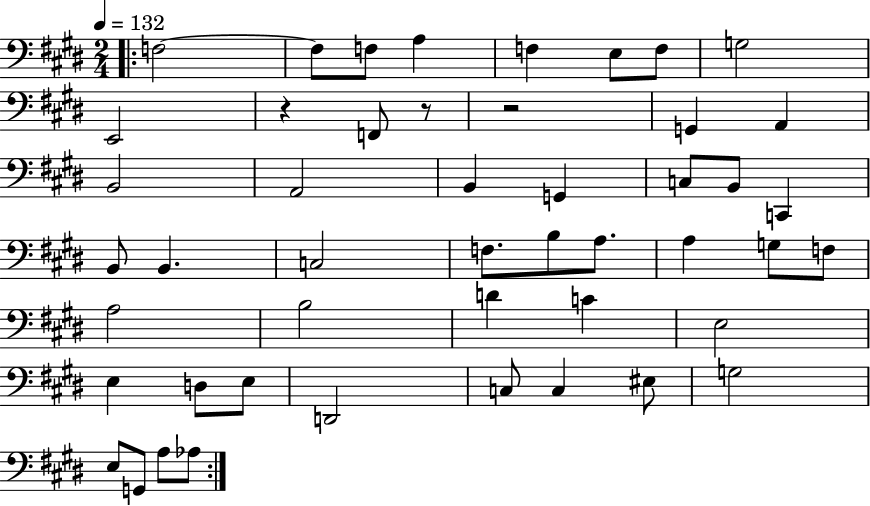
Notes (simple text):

F3/h F3/e F3/e A3/q F3/q E3/e F3/e G3/h E2/h R/q F2/e R/e R/h G2/q A2/q B2/h A2/h B2/q G2/q C3/e B2/e C2/q B2/e B2/q. C3/h F3/e. B3/e A3/e. A3/q G3/e F3/e A3/h B3/h D4/q C4/q E3/h E3/q D3/e E3/e D2/h C3/e C3/q E#3/e G3/h E3/e G2/e A3/e Ab3/e